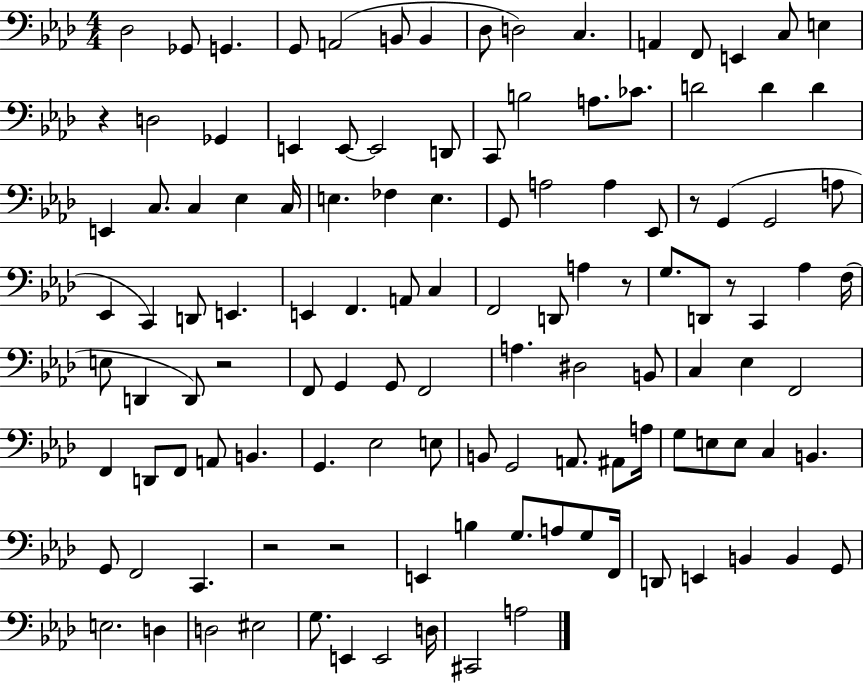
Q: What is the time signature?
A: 4/4